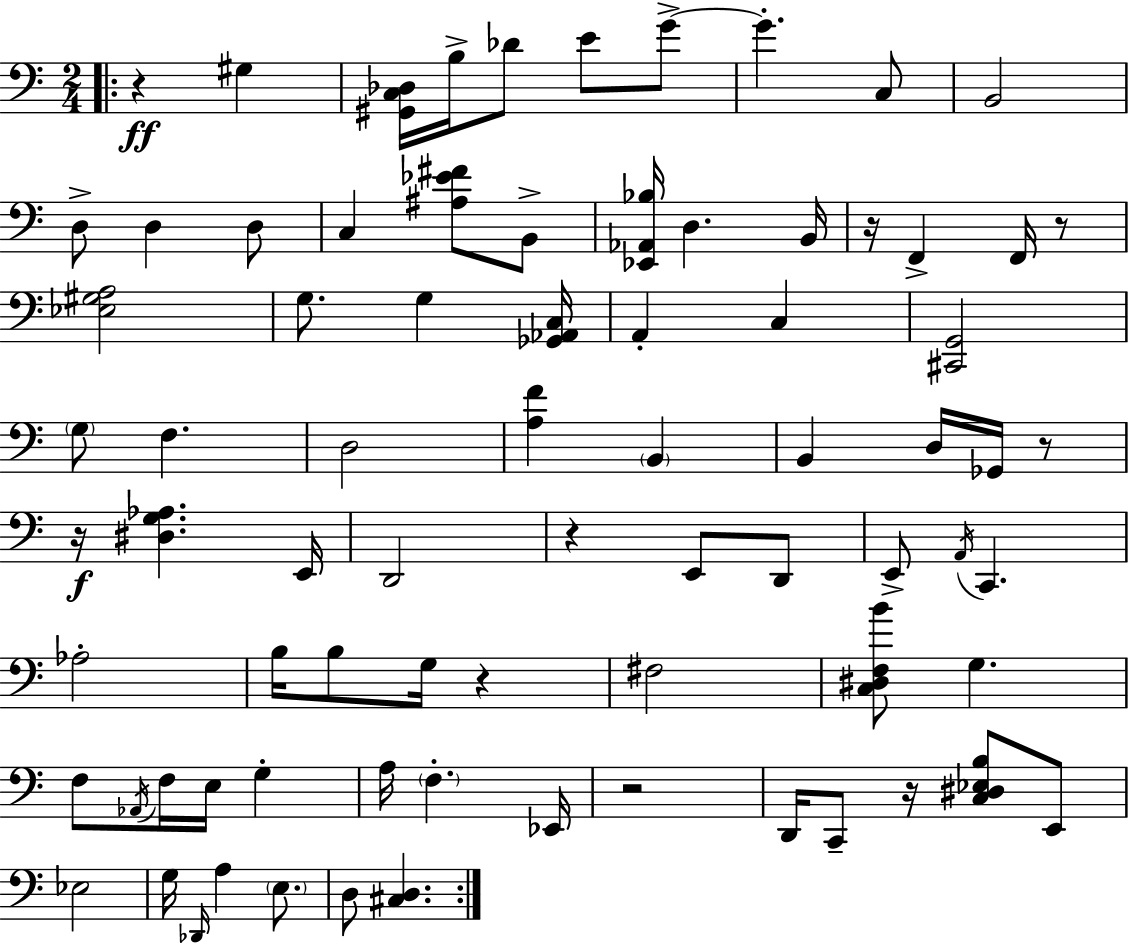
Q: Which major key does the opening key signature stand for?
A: C major